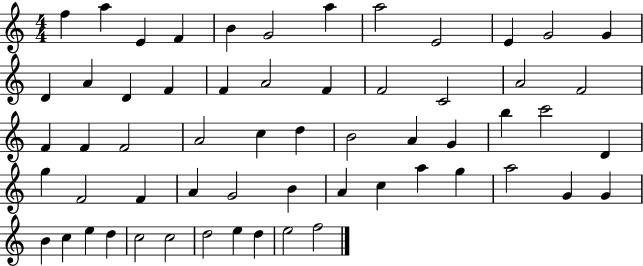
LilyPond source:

{
  \clef treble
  \numericTimeSignature
  \time 4/4
  \key c \major
  f''4 a''4 e'4 f'4 | b'4 g'2 a''4 | a''2 e'2 | e'4 g'2 g'4 | \break d'4 a'4 d'4 f'4 | f'4 a'2 f'4 | f'2 c'2 | a'2 f'2 | \break f'4 f'4 f'2 | a'2 c''4 d''4 | b'2 a'4 g'4 | b''4 c'''2 d'4 | \break g''4 f'2 f'4 | a'4 g'2 b'4 | a'4 c''4 a''4 g''4 | a''2 g'4 g'4 | \break b'4 c''4 e''4 d''4 | c''2 c''2 | d''2 e''4 d''4 | e''2 f''2 | \break \bar "|."
}